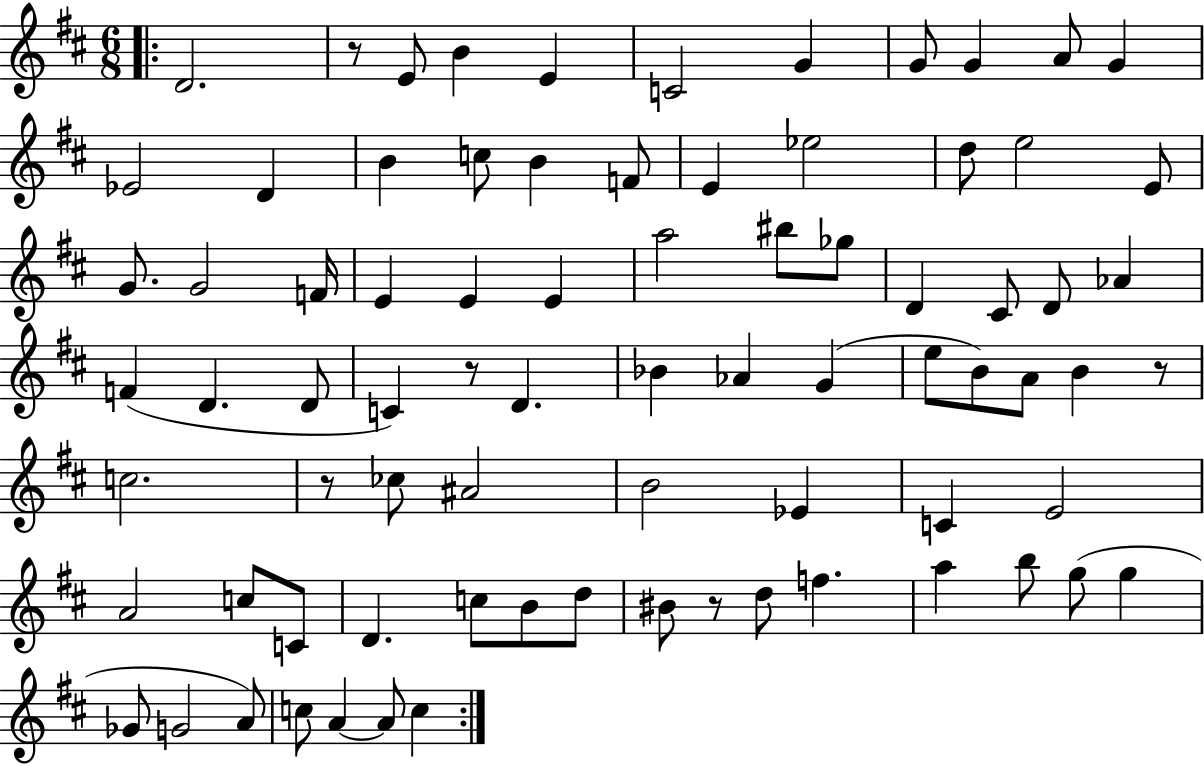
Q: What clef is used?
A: treble